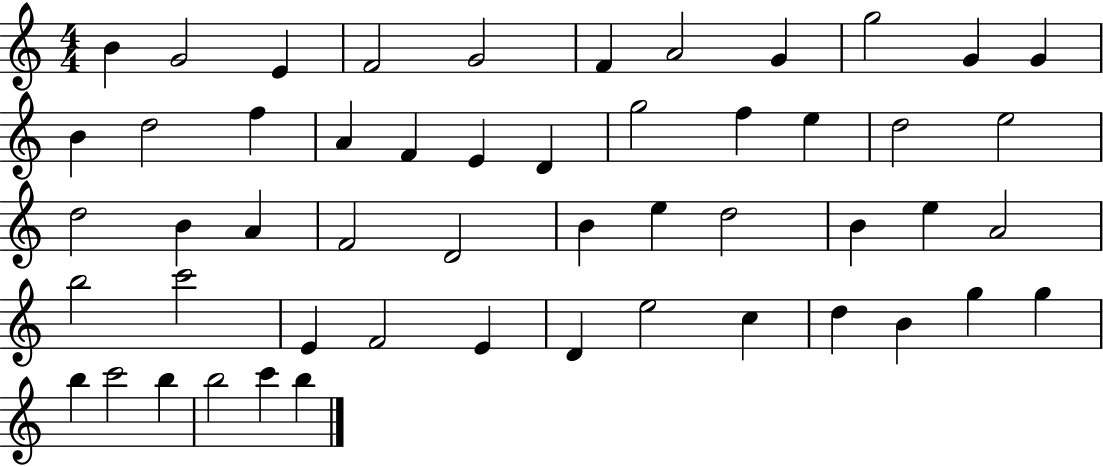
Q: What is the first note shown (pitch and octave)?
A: B4